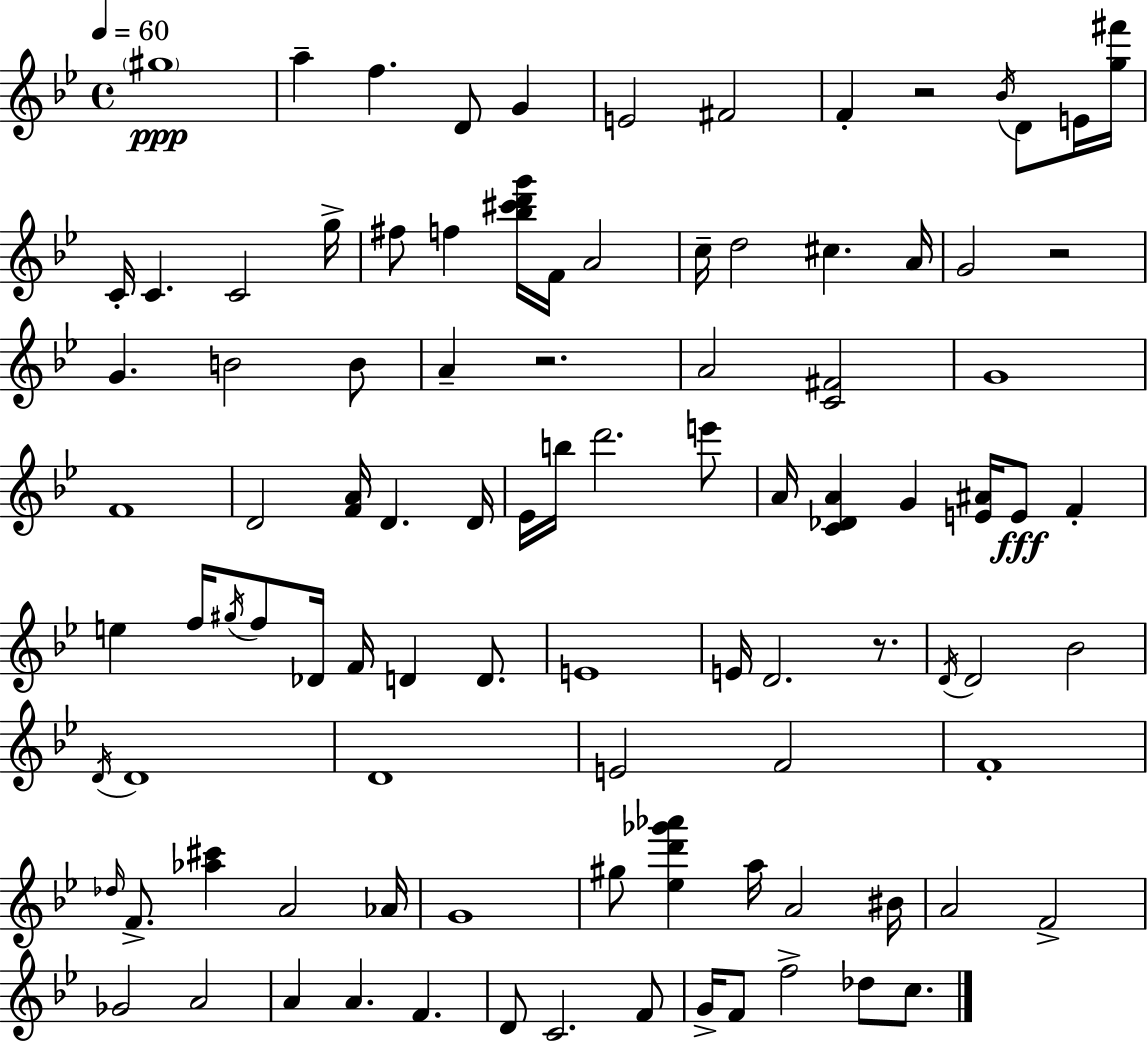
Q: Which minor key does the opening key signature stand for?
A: G minor